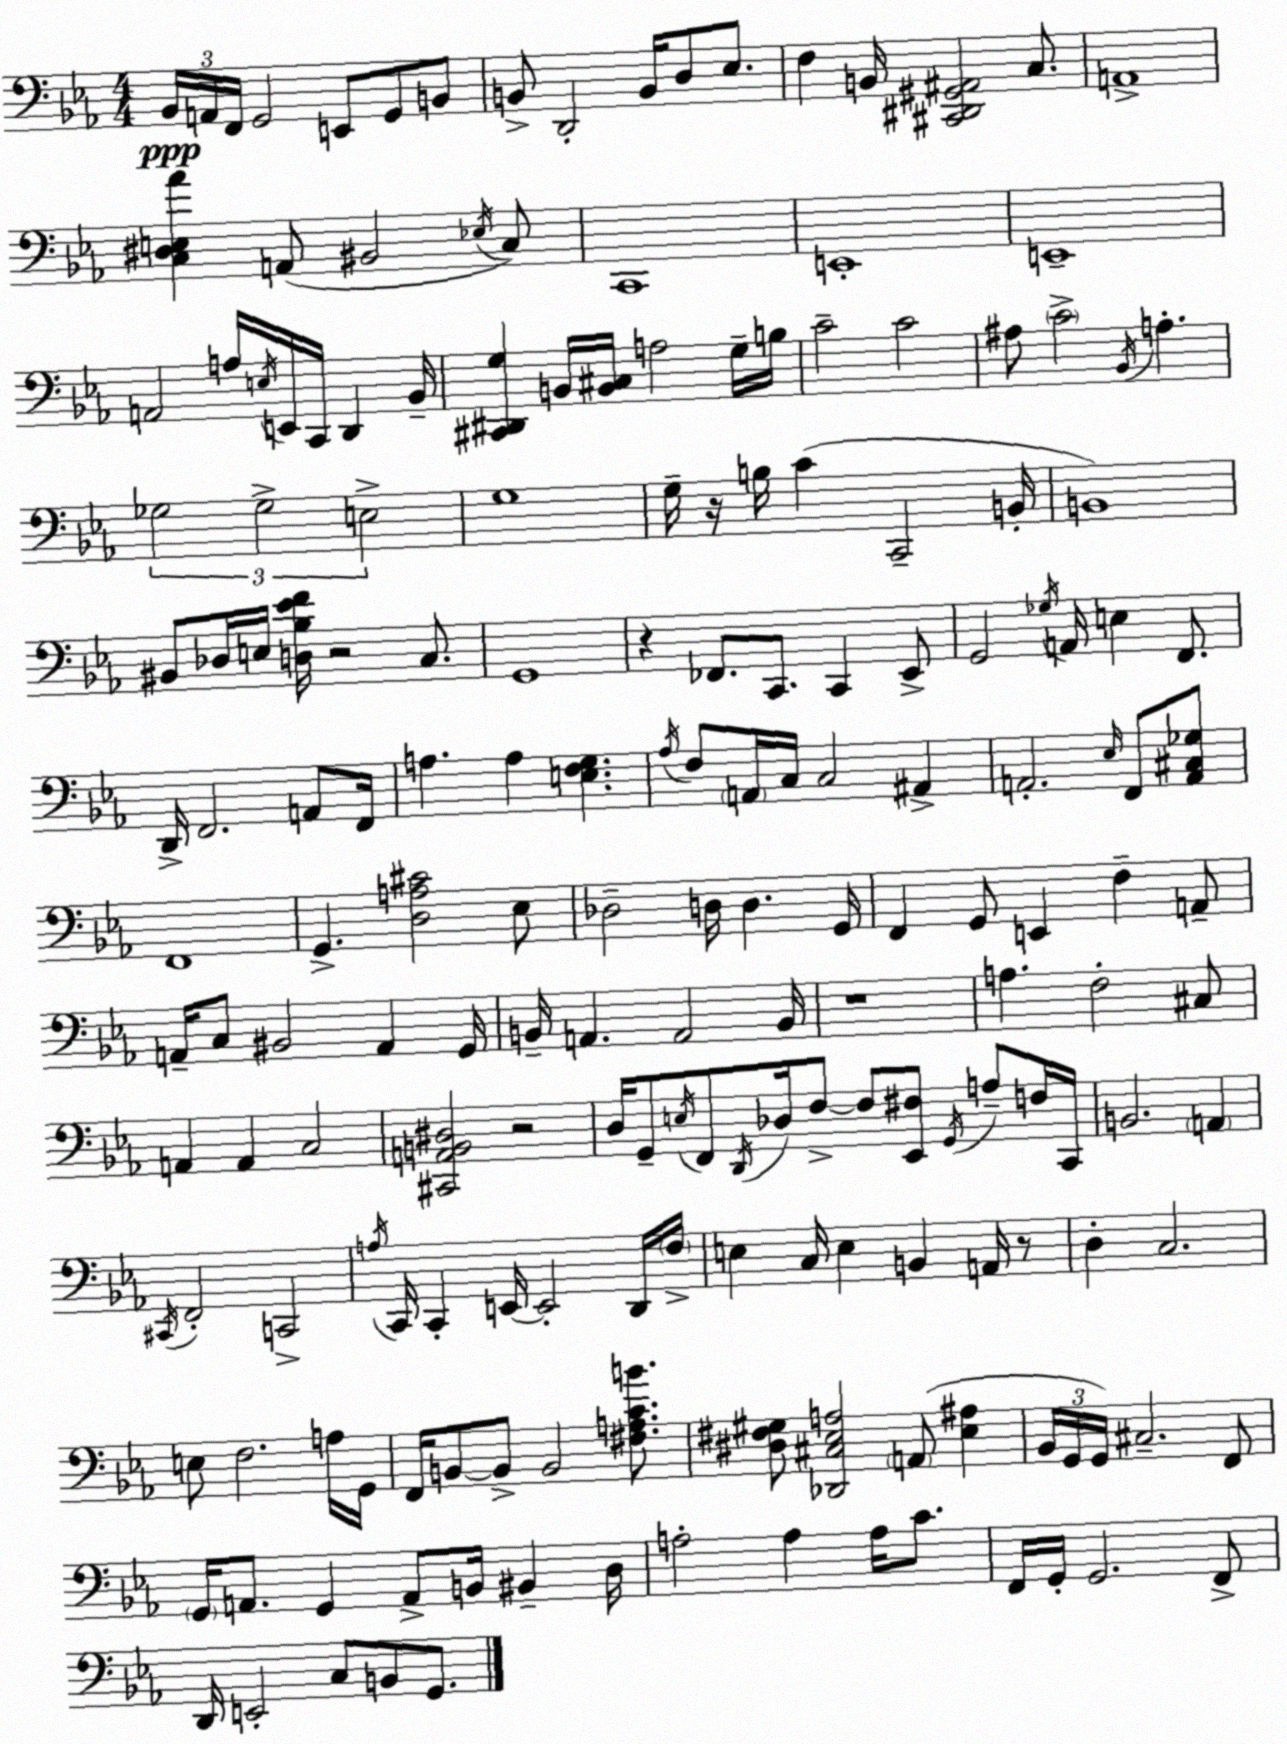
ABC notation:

X:1
T:
M:4/4
L:1/8
K:Cm clef=bass
(3!ppp!B,,/2 =A,,/2 F,,/2 G,,4 =E,, G,, =B,, | !accent!=B,, .D,,4 =B,,/2 D, E,3/2 | F,2 =B,,/2 [^C,,^D,,^G,,^A,,]4 =C,3/2 | !accent!=A,,8 |
[C,^D,=E,A]2 (=A,, ^B,,4 {/_E,/2} C,) | C,,8 | .=E,,8 | !tenuto!=E,,8 |
=A,,4 =A,/2 {/=E,/2} =E,,/2 C,,/2 D,,2 !tenuto!B,,/2 | [^C,,^D,,G,]2 =B,,/2 [=B,,^C,]/2 =A,4 !tenuto!G,/2 =B,/2 | !tenuto!C4 C4 | ^A, !accent!C4 {/B,,/2} .=A,3 |
(3_G,4 !accent!_G,4 !accent!=E,4 | G,8 | !tenuto!G,/2 z/2 =B,/2 (C2 !tenuto!C,,4 .=B,,/2 | =B,,8) |
^B,, _D,/2 =E,/2 [=D,_B,_EF]/2 z4 C,3/2 | G,,8 | z2 _F,,3/2 C,,3/2 C,,2 !accent!E,, | G,,4 {/_G,/2} =A,,/2 =E,2 F,,3/2 |
!accent!D,,/2 F,,6 =A,, F,,/2 | =A,3 =A,2 [=E,F,G,]3 | {/A,/2} F, =A,,/2 C,/2 C,4 !accent!^A,,2 | .=A,,6 {E,/2} F,, [=A,,^C,_G,] |
F,,8 | !accent!G,,3 [D,=A,^C]4 E, | !tenuto!_D,4 =D,/2 =D,3 G,,/2 | F,,2 G,, =E,,2 !tenuto!F,2 !tenuto!=A,, |
!tenuto!=A,,/2 C, ^B,,4 =A,,2 G,,/2 | !tenuto!=B,,/2 =A,,3 =A,,4 =B,,/2 | z8 | =A,3 .F,4 ^C, |
=A,,2 =A,,2 C,4 | [^C,,=A,,=B,,^D,]4 z4 | D,/2 !tenuto!G,, {/=E,/2} F,, {/D,,/2} _D,/2 !accent!F,- F, [_E,,^F,] {/G,,/2} !tenuto!=A, =F,/2 C,,/2 | =B,,6 =A,,2 |
{/^C,,/2} .F,,4 !accent!=C,,4 | {/=A,/2} C,,/2 .C,,2 =E,,/2- .=E,,4 D,,/2 !accent!F,/2 | =E,2 C,/2 =E,2 =B,,2 =A,,/2 z | .D,2 C,6 |
=E, F,6 =A,/2 G,,/2 | F,,/2 =B,,- !accent!=B,, =B,,4 [^F,=A,C=B]3/2 | [^D,^F,^G,] [_D,,^C,E,=A,]4 (=A,, [E,^A,]2 | (3B,,/2 G,,/2 G,,/2) !tenuto!^C,6 F,, |
G,,/2 =A,,3/2 G,,2 !accent!=A,, =B,,/2 !tenuto!^B,,2 D,/2 | .=A,4 =A,2 =A,/2 C3/2 | F,,/2 .G,,/2 G,,6 !accent!F,, | D,,/2 .=E,,4 C, =B,, G,,3/2 |]